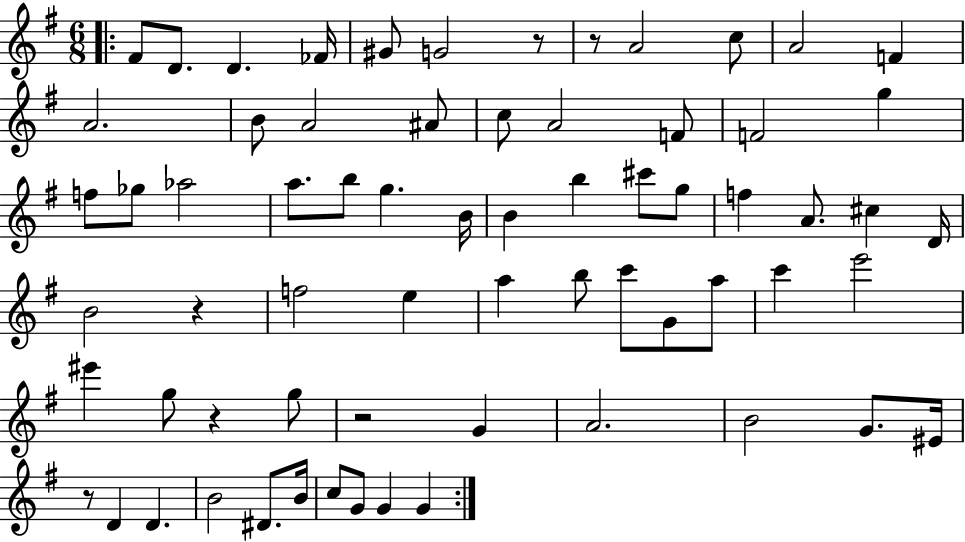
{
  \clef treble
  \numericTimeSignature
  \time 6/8
  \key g \major
  \repeat volta 2 { \bar ".|:" fis'8 d'8. d'4. fes'16 | gis'8 g'2 r8 | r8 a'2 c''8 | a'2 f'4 | \break a'2. | b'8 a'2 ais'8 | c''8 a'2 f'8 | f'2 g''4 | \break f''8 ges''8 aes''2 | a''8. b''8 g''4. b'16 | b'4 b''4 cis'''8 g''8 | f''4 a'8. cis''4 d'16 | \break b'2 r4 | f''2 e''4 | a''4 b''8 c'''8 g'8 a''8 | c'''4 e'''2 | \break eis'''4 g''8 r4 g''8 | r2 g'4 | a'2. | b'2 g'8. eis'16 | \break r8 d'4 d'4. | b'2 dis'8. b'16 | c''8 g'8 g'4 g'4 | }
}